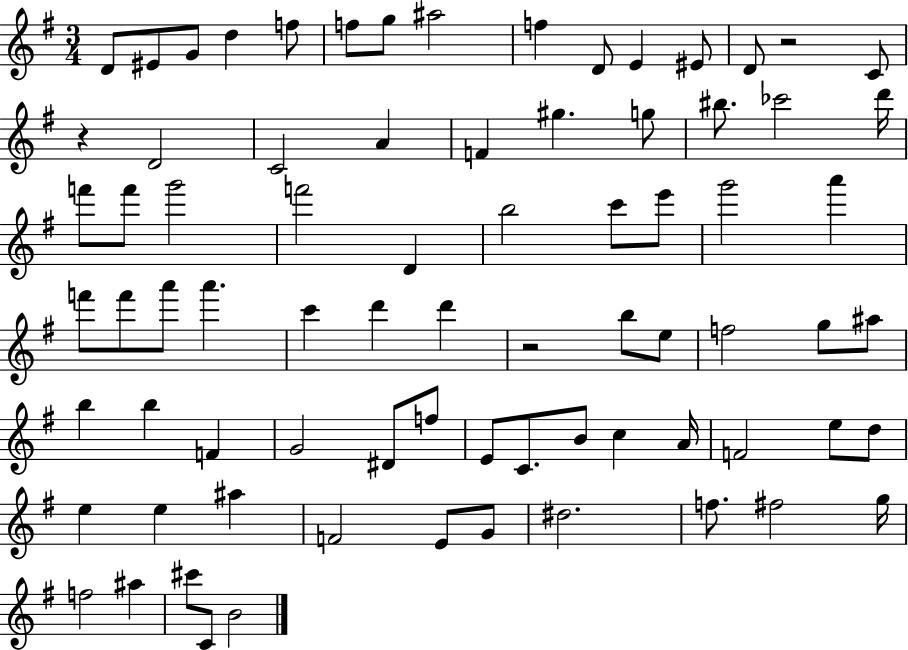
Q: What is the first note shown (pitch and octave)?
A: D4